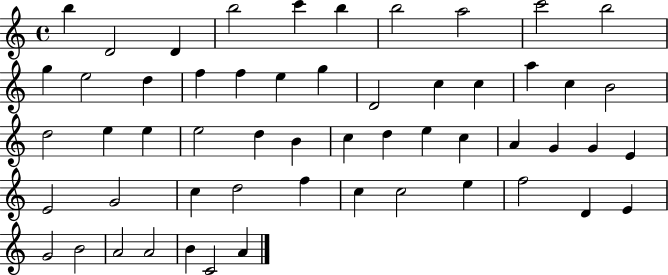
B5/q D4/h D4/q B5/h C6/q B5/q B5/h A5/h C6/h B5/h G5/q E5/h D5/q F5/q F5/q E5/q G5/q D4/h C5/q C5/q A5/q C5/q B4/h D5/h E5/q E5/q E5/h D5/q B4/q C5/q D5/q E5/q C5/q A4/q G4/q G4/q E4/q E4/h G4/h C5/q D5/h F5/q C5/q C5/h E5/q F5/h D4/q E4/q G4/h B4/h A4/h A4/h B4/q C4/h A4/q